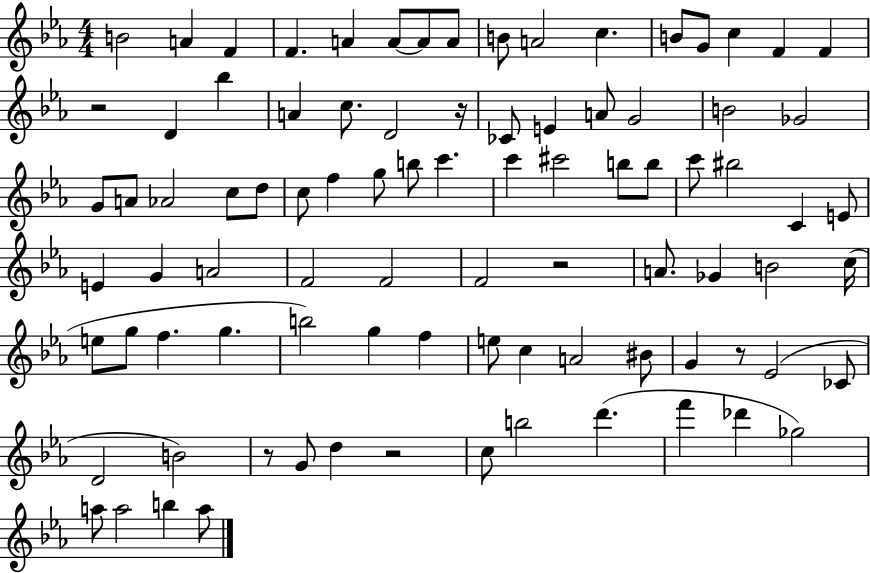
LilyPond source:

{
  \clef treble
  \numericTimeSignature
  \time 4/4
  \key ees \major
  b'2 a'4 f'4 | f'4. a'4 a'8~ a'8 a'8 | b'8 a'2 c''4. | b'8 g'8 c''4 f'4 f'4 | \break r2 d'4 bes''4 | a'4 c''8. d'2 r16 | ces'8 e'4 a'8 g'2 | b'2 ges'2 | \break g'8 a'8 aes'2 c''8 d''8 | c''8 f''4 g''8 b''8 c'''4. | c'''4 cis'''2 b''8 b''8 | c'''8 bis''2 c'4 e'8 | \break e'4 g'4 a'2 | f'2 f'2 | f'2 r2 | a'8. ges'4 b'2 c''16( | \break e''8 g''8 f''4. g''4. | b''2) g''4 f''4 | e''8 c''4 a'2 bis'8 | g'4 r8 ees'2( ces'8 | \break d'2 b'2) | r8 g'8 d''4 r2 | c''8 b''2 d'''4.( | f'''4 des'''4 ges''2) | \break a''8 a''2 b''4 a''8 | \bar "|."
}